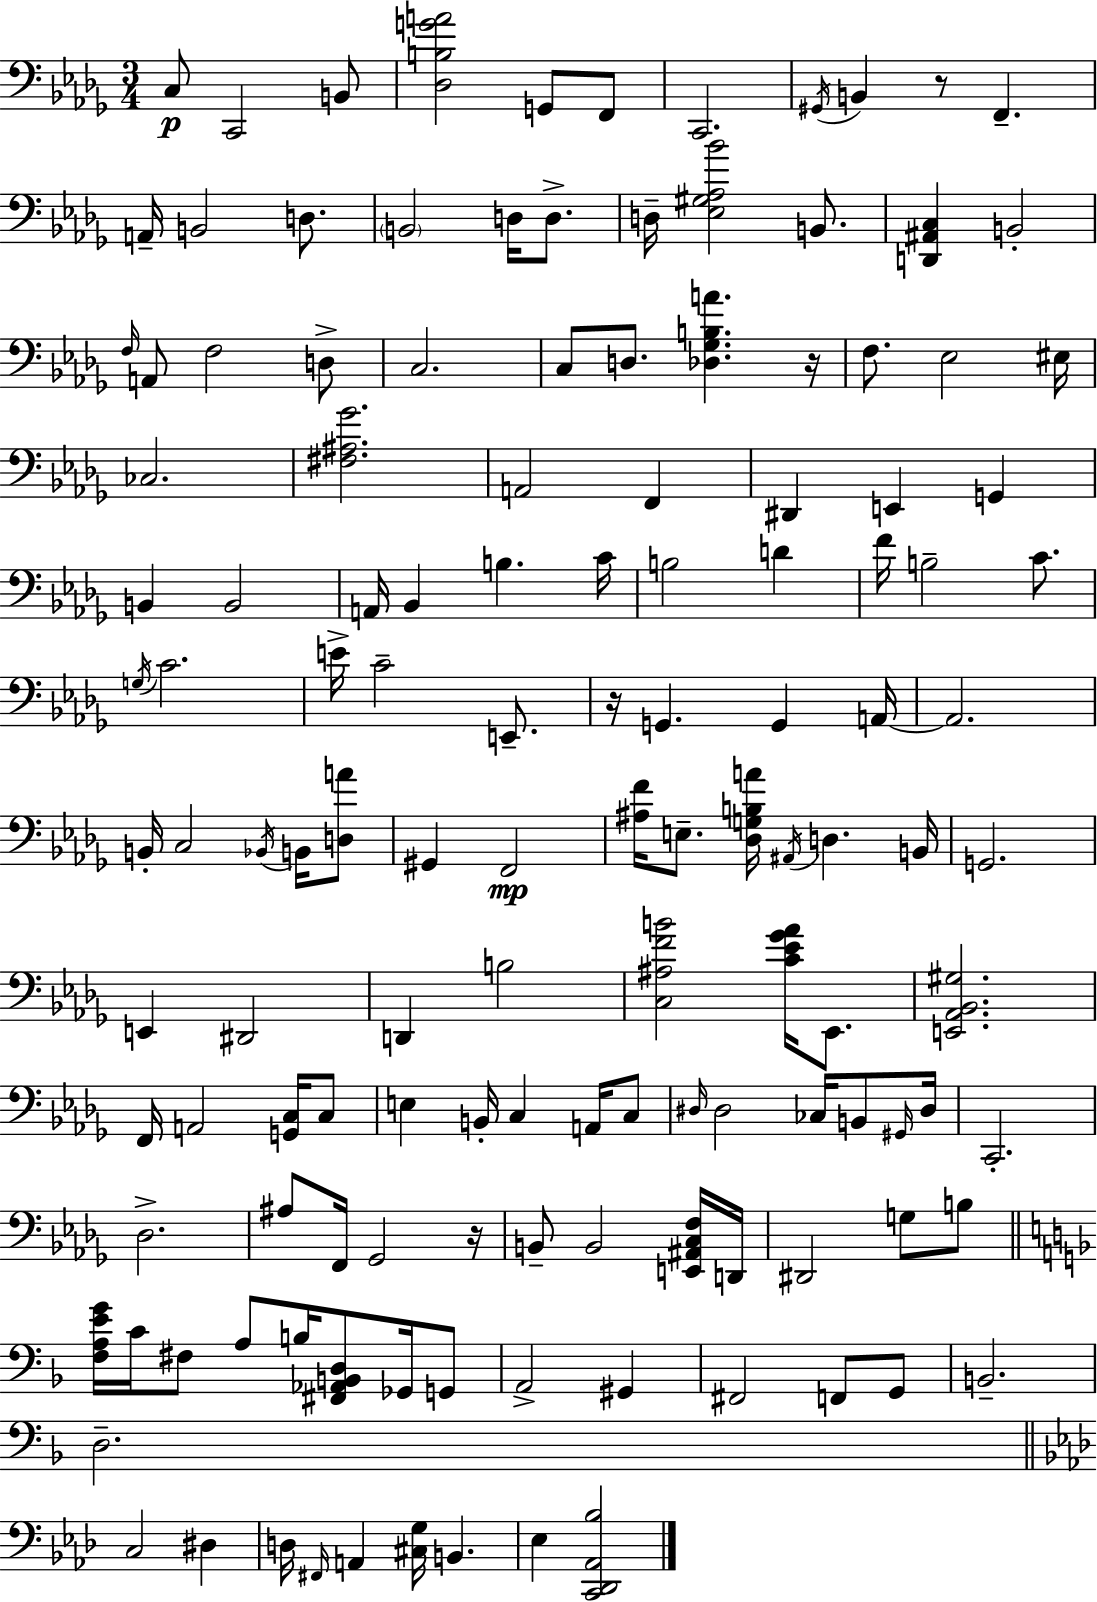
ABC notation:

X:1
T:
M:3/4
L:1/8
K:Bbm clef=bass
!p!C, C,,4 =B,, | [D,=B,=G=A]4 =G,, F,, | C,,6 | {/^G,,/2} =B,,2 z !tenuto!F,,3 |
!tenuto!=A,,/2 =B,,4 =D,3/2 | =B,,4 =D,/2 !accent!=D,3/2 | !tenuto!=D,/2 [E,^G,A,B]4 =B,,3/2 | [=D,,^A,,C,]2 .=B,,4 |
{F,/2} =A,, F,4 !accent!=D, | C,6 | C, =D,3/2 [_D,G,=B,=A]3 z/2 | F,3/2 E,4 ^E,/2 |
_C,6 | [^F,^A,G]6 | =A,,4 F,,2 | ^D,,2 =E,,2 =G,,2 |
=B,,2 =B,,4 | =A,,/2 B,,2 =B,3 C/2 | =B,4 =D2 | F/2 !tenuto!=B,4 C3/2 |
{/=G,/2} C6 | !accent!=E/2 !tenuto!C4 !tenuto!=E,,3/2 | z/2 =G,,3 =G,,2 =A,,/2- | =A,,6 |
.=B,,/2 C,4 {/_B,,/2} =B,,/2 [=D,=A] | ^G,,2 !mp!F,,4 | [^A,F]/2 !tenuto!=E,3/2 [D,=G,=B,=A]/2 {/^A,,/2} =D,3 =B,,/2 | =G,,6 |
=E,,2 ^D,,4 | =D,,2 =B,4 | [C,^A,F=B]4 [CEG_A]/2 E,,3/2 | [=E,,A,,B,,^G,]6 |
F,,/2 =A,,4 [=G,,C,]/2 C, | =E,2 .=B,,/2 C,2 =A,,/2 C, | {^D,/2} ^D,4 _C,/2 =B,, {^G,,/2} ^D,/2 | .C,,6 |
!accent!D,6 | ^A, F,,/2 G,,4 z/2 | !tenuto!=B,, =B,,4 [=E,,^A,,C,F,]/2 =D,,/2 | ^D,,4 =G, =B, ||
K:F clef=bass
[F,A,EG]/2 C/2 ^F, A, =B,/2 [^F,,_A,,=B,,D,] _G,,/2 =G,, | !accent!A,,4 ^G,,2 | ^F,,4 =F,, G,, | !tenuto!=B,,6 |
!tenuto!D,6 ||
K:Ab clef=bass
C,4 ^D,2 | =D,/2 {^F,,/2} =A,,2 [^C,G,]/2 =B,,3 | E,2 [C,,D,,A,,B,]4 |]